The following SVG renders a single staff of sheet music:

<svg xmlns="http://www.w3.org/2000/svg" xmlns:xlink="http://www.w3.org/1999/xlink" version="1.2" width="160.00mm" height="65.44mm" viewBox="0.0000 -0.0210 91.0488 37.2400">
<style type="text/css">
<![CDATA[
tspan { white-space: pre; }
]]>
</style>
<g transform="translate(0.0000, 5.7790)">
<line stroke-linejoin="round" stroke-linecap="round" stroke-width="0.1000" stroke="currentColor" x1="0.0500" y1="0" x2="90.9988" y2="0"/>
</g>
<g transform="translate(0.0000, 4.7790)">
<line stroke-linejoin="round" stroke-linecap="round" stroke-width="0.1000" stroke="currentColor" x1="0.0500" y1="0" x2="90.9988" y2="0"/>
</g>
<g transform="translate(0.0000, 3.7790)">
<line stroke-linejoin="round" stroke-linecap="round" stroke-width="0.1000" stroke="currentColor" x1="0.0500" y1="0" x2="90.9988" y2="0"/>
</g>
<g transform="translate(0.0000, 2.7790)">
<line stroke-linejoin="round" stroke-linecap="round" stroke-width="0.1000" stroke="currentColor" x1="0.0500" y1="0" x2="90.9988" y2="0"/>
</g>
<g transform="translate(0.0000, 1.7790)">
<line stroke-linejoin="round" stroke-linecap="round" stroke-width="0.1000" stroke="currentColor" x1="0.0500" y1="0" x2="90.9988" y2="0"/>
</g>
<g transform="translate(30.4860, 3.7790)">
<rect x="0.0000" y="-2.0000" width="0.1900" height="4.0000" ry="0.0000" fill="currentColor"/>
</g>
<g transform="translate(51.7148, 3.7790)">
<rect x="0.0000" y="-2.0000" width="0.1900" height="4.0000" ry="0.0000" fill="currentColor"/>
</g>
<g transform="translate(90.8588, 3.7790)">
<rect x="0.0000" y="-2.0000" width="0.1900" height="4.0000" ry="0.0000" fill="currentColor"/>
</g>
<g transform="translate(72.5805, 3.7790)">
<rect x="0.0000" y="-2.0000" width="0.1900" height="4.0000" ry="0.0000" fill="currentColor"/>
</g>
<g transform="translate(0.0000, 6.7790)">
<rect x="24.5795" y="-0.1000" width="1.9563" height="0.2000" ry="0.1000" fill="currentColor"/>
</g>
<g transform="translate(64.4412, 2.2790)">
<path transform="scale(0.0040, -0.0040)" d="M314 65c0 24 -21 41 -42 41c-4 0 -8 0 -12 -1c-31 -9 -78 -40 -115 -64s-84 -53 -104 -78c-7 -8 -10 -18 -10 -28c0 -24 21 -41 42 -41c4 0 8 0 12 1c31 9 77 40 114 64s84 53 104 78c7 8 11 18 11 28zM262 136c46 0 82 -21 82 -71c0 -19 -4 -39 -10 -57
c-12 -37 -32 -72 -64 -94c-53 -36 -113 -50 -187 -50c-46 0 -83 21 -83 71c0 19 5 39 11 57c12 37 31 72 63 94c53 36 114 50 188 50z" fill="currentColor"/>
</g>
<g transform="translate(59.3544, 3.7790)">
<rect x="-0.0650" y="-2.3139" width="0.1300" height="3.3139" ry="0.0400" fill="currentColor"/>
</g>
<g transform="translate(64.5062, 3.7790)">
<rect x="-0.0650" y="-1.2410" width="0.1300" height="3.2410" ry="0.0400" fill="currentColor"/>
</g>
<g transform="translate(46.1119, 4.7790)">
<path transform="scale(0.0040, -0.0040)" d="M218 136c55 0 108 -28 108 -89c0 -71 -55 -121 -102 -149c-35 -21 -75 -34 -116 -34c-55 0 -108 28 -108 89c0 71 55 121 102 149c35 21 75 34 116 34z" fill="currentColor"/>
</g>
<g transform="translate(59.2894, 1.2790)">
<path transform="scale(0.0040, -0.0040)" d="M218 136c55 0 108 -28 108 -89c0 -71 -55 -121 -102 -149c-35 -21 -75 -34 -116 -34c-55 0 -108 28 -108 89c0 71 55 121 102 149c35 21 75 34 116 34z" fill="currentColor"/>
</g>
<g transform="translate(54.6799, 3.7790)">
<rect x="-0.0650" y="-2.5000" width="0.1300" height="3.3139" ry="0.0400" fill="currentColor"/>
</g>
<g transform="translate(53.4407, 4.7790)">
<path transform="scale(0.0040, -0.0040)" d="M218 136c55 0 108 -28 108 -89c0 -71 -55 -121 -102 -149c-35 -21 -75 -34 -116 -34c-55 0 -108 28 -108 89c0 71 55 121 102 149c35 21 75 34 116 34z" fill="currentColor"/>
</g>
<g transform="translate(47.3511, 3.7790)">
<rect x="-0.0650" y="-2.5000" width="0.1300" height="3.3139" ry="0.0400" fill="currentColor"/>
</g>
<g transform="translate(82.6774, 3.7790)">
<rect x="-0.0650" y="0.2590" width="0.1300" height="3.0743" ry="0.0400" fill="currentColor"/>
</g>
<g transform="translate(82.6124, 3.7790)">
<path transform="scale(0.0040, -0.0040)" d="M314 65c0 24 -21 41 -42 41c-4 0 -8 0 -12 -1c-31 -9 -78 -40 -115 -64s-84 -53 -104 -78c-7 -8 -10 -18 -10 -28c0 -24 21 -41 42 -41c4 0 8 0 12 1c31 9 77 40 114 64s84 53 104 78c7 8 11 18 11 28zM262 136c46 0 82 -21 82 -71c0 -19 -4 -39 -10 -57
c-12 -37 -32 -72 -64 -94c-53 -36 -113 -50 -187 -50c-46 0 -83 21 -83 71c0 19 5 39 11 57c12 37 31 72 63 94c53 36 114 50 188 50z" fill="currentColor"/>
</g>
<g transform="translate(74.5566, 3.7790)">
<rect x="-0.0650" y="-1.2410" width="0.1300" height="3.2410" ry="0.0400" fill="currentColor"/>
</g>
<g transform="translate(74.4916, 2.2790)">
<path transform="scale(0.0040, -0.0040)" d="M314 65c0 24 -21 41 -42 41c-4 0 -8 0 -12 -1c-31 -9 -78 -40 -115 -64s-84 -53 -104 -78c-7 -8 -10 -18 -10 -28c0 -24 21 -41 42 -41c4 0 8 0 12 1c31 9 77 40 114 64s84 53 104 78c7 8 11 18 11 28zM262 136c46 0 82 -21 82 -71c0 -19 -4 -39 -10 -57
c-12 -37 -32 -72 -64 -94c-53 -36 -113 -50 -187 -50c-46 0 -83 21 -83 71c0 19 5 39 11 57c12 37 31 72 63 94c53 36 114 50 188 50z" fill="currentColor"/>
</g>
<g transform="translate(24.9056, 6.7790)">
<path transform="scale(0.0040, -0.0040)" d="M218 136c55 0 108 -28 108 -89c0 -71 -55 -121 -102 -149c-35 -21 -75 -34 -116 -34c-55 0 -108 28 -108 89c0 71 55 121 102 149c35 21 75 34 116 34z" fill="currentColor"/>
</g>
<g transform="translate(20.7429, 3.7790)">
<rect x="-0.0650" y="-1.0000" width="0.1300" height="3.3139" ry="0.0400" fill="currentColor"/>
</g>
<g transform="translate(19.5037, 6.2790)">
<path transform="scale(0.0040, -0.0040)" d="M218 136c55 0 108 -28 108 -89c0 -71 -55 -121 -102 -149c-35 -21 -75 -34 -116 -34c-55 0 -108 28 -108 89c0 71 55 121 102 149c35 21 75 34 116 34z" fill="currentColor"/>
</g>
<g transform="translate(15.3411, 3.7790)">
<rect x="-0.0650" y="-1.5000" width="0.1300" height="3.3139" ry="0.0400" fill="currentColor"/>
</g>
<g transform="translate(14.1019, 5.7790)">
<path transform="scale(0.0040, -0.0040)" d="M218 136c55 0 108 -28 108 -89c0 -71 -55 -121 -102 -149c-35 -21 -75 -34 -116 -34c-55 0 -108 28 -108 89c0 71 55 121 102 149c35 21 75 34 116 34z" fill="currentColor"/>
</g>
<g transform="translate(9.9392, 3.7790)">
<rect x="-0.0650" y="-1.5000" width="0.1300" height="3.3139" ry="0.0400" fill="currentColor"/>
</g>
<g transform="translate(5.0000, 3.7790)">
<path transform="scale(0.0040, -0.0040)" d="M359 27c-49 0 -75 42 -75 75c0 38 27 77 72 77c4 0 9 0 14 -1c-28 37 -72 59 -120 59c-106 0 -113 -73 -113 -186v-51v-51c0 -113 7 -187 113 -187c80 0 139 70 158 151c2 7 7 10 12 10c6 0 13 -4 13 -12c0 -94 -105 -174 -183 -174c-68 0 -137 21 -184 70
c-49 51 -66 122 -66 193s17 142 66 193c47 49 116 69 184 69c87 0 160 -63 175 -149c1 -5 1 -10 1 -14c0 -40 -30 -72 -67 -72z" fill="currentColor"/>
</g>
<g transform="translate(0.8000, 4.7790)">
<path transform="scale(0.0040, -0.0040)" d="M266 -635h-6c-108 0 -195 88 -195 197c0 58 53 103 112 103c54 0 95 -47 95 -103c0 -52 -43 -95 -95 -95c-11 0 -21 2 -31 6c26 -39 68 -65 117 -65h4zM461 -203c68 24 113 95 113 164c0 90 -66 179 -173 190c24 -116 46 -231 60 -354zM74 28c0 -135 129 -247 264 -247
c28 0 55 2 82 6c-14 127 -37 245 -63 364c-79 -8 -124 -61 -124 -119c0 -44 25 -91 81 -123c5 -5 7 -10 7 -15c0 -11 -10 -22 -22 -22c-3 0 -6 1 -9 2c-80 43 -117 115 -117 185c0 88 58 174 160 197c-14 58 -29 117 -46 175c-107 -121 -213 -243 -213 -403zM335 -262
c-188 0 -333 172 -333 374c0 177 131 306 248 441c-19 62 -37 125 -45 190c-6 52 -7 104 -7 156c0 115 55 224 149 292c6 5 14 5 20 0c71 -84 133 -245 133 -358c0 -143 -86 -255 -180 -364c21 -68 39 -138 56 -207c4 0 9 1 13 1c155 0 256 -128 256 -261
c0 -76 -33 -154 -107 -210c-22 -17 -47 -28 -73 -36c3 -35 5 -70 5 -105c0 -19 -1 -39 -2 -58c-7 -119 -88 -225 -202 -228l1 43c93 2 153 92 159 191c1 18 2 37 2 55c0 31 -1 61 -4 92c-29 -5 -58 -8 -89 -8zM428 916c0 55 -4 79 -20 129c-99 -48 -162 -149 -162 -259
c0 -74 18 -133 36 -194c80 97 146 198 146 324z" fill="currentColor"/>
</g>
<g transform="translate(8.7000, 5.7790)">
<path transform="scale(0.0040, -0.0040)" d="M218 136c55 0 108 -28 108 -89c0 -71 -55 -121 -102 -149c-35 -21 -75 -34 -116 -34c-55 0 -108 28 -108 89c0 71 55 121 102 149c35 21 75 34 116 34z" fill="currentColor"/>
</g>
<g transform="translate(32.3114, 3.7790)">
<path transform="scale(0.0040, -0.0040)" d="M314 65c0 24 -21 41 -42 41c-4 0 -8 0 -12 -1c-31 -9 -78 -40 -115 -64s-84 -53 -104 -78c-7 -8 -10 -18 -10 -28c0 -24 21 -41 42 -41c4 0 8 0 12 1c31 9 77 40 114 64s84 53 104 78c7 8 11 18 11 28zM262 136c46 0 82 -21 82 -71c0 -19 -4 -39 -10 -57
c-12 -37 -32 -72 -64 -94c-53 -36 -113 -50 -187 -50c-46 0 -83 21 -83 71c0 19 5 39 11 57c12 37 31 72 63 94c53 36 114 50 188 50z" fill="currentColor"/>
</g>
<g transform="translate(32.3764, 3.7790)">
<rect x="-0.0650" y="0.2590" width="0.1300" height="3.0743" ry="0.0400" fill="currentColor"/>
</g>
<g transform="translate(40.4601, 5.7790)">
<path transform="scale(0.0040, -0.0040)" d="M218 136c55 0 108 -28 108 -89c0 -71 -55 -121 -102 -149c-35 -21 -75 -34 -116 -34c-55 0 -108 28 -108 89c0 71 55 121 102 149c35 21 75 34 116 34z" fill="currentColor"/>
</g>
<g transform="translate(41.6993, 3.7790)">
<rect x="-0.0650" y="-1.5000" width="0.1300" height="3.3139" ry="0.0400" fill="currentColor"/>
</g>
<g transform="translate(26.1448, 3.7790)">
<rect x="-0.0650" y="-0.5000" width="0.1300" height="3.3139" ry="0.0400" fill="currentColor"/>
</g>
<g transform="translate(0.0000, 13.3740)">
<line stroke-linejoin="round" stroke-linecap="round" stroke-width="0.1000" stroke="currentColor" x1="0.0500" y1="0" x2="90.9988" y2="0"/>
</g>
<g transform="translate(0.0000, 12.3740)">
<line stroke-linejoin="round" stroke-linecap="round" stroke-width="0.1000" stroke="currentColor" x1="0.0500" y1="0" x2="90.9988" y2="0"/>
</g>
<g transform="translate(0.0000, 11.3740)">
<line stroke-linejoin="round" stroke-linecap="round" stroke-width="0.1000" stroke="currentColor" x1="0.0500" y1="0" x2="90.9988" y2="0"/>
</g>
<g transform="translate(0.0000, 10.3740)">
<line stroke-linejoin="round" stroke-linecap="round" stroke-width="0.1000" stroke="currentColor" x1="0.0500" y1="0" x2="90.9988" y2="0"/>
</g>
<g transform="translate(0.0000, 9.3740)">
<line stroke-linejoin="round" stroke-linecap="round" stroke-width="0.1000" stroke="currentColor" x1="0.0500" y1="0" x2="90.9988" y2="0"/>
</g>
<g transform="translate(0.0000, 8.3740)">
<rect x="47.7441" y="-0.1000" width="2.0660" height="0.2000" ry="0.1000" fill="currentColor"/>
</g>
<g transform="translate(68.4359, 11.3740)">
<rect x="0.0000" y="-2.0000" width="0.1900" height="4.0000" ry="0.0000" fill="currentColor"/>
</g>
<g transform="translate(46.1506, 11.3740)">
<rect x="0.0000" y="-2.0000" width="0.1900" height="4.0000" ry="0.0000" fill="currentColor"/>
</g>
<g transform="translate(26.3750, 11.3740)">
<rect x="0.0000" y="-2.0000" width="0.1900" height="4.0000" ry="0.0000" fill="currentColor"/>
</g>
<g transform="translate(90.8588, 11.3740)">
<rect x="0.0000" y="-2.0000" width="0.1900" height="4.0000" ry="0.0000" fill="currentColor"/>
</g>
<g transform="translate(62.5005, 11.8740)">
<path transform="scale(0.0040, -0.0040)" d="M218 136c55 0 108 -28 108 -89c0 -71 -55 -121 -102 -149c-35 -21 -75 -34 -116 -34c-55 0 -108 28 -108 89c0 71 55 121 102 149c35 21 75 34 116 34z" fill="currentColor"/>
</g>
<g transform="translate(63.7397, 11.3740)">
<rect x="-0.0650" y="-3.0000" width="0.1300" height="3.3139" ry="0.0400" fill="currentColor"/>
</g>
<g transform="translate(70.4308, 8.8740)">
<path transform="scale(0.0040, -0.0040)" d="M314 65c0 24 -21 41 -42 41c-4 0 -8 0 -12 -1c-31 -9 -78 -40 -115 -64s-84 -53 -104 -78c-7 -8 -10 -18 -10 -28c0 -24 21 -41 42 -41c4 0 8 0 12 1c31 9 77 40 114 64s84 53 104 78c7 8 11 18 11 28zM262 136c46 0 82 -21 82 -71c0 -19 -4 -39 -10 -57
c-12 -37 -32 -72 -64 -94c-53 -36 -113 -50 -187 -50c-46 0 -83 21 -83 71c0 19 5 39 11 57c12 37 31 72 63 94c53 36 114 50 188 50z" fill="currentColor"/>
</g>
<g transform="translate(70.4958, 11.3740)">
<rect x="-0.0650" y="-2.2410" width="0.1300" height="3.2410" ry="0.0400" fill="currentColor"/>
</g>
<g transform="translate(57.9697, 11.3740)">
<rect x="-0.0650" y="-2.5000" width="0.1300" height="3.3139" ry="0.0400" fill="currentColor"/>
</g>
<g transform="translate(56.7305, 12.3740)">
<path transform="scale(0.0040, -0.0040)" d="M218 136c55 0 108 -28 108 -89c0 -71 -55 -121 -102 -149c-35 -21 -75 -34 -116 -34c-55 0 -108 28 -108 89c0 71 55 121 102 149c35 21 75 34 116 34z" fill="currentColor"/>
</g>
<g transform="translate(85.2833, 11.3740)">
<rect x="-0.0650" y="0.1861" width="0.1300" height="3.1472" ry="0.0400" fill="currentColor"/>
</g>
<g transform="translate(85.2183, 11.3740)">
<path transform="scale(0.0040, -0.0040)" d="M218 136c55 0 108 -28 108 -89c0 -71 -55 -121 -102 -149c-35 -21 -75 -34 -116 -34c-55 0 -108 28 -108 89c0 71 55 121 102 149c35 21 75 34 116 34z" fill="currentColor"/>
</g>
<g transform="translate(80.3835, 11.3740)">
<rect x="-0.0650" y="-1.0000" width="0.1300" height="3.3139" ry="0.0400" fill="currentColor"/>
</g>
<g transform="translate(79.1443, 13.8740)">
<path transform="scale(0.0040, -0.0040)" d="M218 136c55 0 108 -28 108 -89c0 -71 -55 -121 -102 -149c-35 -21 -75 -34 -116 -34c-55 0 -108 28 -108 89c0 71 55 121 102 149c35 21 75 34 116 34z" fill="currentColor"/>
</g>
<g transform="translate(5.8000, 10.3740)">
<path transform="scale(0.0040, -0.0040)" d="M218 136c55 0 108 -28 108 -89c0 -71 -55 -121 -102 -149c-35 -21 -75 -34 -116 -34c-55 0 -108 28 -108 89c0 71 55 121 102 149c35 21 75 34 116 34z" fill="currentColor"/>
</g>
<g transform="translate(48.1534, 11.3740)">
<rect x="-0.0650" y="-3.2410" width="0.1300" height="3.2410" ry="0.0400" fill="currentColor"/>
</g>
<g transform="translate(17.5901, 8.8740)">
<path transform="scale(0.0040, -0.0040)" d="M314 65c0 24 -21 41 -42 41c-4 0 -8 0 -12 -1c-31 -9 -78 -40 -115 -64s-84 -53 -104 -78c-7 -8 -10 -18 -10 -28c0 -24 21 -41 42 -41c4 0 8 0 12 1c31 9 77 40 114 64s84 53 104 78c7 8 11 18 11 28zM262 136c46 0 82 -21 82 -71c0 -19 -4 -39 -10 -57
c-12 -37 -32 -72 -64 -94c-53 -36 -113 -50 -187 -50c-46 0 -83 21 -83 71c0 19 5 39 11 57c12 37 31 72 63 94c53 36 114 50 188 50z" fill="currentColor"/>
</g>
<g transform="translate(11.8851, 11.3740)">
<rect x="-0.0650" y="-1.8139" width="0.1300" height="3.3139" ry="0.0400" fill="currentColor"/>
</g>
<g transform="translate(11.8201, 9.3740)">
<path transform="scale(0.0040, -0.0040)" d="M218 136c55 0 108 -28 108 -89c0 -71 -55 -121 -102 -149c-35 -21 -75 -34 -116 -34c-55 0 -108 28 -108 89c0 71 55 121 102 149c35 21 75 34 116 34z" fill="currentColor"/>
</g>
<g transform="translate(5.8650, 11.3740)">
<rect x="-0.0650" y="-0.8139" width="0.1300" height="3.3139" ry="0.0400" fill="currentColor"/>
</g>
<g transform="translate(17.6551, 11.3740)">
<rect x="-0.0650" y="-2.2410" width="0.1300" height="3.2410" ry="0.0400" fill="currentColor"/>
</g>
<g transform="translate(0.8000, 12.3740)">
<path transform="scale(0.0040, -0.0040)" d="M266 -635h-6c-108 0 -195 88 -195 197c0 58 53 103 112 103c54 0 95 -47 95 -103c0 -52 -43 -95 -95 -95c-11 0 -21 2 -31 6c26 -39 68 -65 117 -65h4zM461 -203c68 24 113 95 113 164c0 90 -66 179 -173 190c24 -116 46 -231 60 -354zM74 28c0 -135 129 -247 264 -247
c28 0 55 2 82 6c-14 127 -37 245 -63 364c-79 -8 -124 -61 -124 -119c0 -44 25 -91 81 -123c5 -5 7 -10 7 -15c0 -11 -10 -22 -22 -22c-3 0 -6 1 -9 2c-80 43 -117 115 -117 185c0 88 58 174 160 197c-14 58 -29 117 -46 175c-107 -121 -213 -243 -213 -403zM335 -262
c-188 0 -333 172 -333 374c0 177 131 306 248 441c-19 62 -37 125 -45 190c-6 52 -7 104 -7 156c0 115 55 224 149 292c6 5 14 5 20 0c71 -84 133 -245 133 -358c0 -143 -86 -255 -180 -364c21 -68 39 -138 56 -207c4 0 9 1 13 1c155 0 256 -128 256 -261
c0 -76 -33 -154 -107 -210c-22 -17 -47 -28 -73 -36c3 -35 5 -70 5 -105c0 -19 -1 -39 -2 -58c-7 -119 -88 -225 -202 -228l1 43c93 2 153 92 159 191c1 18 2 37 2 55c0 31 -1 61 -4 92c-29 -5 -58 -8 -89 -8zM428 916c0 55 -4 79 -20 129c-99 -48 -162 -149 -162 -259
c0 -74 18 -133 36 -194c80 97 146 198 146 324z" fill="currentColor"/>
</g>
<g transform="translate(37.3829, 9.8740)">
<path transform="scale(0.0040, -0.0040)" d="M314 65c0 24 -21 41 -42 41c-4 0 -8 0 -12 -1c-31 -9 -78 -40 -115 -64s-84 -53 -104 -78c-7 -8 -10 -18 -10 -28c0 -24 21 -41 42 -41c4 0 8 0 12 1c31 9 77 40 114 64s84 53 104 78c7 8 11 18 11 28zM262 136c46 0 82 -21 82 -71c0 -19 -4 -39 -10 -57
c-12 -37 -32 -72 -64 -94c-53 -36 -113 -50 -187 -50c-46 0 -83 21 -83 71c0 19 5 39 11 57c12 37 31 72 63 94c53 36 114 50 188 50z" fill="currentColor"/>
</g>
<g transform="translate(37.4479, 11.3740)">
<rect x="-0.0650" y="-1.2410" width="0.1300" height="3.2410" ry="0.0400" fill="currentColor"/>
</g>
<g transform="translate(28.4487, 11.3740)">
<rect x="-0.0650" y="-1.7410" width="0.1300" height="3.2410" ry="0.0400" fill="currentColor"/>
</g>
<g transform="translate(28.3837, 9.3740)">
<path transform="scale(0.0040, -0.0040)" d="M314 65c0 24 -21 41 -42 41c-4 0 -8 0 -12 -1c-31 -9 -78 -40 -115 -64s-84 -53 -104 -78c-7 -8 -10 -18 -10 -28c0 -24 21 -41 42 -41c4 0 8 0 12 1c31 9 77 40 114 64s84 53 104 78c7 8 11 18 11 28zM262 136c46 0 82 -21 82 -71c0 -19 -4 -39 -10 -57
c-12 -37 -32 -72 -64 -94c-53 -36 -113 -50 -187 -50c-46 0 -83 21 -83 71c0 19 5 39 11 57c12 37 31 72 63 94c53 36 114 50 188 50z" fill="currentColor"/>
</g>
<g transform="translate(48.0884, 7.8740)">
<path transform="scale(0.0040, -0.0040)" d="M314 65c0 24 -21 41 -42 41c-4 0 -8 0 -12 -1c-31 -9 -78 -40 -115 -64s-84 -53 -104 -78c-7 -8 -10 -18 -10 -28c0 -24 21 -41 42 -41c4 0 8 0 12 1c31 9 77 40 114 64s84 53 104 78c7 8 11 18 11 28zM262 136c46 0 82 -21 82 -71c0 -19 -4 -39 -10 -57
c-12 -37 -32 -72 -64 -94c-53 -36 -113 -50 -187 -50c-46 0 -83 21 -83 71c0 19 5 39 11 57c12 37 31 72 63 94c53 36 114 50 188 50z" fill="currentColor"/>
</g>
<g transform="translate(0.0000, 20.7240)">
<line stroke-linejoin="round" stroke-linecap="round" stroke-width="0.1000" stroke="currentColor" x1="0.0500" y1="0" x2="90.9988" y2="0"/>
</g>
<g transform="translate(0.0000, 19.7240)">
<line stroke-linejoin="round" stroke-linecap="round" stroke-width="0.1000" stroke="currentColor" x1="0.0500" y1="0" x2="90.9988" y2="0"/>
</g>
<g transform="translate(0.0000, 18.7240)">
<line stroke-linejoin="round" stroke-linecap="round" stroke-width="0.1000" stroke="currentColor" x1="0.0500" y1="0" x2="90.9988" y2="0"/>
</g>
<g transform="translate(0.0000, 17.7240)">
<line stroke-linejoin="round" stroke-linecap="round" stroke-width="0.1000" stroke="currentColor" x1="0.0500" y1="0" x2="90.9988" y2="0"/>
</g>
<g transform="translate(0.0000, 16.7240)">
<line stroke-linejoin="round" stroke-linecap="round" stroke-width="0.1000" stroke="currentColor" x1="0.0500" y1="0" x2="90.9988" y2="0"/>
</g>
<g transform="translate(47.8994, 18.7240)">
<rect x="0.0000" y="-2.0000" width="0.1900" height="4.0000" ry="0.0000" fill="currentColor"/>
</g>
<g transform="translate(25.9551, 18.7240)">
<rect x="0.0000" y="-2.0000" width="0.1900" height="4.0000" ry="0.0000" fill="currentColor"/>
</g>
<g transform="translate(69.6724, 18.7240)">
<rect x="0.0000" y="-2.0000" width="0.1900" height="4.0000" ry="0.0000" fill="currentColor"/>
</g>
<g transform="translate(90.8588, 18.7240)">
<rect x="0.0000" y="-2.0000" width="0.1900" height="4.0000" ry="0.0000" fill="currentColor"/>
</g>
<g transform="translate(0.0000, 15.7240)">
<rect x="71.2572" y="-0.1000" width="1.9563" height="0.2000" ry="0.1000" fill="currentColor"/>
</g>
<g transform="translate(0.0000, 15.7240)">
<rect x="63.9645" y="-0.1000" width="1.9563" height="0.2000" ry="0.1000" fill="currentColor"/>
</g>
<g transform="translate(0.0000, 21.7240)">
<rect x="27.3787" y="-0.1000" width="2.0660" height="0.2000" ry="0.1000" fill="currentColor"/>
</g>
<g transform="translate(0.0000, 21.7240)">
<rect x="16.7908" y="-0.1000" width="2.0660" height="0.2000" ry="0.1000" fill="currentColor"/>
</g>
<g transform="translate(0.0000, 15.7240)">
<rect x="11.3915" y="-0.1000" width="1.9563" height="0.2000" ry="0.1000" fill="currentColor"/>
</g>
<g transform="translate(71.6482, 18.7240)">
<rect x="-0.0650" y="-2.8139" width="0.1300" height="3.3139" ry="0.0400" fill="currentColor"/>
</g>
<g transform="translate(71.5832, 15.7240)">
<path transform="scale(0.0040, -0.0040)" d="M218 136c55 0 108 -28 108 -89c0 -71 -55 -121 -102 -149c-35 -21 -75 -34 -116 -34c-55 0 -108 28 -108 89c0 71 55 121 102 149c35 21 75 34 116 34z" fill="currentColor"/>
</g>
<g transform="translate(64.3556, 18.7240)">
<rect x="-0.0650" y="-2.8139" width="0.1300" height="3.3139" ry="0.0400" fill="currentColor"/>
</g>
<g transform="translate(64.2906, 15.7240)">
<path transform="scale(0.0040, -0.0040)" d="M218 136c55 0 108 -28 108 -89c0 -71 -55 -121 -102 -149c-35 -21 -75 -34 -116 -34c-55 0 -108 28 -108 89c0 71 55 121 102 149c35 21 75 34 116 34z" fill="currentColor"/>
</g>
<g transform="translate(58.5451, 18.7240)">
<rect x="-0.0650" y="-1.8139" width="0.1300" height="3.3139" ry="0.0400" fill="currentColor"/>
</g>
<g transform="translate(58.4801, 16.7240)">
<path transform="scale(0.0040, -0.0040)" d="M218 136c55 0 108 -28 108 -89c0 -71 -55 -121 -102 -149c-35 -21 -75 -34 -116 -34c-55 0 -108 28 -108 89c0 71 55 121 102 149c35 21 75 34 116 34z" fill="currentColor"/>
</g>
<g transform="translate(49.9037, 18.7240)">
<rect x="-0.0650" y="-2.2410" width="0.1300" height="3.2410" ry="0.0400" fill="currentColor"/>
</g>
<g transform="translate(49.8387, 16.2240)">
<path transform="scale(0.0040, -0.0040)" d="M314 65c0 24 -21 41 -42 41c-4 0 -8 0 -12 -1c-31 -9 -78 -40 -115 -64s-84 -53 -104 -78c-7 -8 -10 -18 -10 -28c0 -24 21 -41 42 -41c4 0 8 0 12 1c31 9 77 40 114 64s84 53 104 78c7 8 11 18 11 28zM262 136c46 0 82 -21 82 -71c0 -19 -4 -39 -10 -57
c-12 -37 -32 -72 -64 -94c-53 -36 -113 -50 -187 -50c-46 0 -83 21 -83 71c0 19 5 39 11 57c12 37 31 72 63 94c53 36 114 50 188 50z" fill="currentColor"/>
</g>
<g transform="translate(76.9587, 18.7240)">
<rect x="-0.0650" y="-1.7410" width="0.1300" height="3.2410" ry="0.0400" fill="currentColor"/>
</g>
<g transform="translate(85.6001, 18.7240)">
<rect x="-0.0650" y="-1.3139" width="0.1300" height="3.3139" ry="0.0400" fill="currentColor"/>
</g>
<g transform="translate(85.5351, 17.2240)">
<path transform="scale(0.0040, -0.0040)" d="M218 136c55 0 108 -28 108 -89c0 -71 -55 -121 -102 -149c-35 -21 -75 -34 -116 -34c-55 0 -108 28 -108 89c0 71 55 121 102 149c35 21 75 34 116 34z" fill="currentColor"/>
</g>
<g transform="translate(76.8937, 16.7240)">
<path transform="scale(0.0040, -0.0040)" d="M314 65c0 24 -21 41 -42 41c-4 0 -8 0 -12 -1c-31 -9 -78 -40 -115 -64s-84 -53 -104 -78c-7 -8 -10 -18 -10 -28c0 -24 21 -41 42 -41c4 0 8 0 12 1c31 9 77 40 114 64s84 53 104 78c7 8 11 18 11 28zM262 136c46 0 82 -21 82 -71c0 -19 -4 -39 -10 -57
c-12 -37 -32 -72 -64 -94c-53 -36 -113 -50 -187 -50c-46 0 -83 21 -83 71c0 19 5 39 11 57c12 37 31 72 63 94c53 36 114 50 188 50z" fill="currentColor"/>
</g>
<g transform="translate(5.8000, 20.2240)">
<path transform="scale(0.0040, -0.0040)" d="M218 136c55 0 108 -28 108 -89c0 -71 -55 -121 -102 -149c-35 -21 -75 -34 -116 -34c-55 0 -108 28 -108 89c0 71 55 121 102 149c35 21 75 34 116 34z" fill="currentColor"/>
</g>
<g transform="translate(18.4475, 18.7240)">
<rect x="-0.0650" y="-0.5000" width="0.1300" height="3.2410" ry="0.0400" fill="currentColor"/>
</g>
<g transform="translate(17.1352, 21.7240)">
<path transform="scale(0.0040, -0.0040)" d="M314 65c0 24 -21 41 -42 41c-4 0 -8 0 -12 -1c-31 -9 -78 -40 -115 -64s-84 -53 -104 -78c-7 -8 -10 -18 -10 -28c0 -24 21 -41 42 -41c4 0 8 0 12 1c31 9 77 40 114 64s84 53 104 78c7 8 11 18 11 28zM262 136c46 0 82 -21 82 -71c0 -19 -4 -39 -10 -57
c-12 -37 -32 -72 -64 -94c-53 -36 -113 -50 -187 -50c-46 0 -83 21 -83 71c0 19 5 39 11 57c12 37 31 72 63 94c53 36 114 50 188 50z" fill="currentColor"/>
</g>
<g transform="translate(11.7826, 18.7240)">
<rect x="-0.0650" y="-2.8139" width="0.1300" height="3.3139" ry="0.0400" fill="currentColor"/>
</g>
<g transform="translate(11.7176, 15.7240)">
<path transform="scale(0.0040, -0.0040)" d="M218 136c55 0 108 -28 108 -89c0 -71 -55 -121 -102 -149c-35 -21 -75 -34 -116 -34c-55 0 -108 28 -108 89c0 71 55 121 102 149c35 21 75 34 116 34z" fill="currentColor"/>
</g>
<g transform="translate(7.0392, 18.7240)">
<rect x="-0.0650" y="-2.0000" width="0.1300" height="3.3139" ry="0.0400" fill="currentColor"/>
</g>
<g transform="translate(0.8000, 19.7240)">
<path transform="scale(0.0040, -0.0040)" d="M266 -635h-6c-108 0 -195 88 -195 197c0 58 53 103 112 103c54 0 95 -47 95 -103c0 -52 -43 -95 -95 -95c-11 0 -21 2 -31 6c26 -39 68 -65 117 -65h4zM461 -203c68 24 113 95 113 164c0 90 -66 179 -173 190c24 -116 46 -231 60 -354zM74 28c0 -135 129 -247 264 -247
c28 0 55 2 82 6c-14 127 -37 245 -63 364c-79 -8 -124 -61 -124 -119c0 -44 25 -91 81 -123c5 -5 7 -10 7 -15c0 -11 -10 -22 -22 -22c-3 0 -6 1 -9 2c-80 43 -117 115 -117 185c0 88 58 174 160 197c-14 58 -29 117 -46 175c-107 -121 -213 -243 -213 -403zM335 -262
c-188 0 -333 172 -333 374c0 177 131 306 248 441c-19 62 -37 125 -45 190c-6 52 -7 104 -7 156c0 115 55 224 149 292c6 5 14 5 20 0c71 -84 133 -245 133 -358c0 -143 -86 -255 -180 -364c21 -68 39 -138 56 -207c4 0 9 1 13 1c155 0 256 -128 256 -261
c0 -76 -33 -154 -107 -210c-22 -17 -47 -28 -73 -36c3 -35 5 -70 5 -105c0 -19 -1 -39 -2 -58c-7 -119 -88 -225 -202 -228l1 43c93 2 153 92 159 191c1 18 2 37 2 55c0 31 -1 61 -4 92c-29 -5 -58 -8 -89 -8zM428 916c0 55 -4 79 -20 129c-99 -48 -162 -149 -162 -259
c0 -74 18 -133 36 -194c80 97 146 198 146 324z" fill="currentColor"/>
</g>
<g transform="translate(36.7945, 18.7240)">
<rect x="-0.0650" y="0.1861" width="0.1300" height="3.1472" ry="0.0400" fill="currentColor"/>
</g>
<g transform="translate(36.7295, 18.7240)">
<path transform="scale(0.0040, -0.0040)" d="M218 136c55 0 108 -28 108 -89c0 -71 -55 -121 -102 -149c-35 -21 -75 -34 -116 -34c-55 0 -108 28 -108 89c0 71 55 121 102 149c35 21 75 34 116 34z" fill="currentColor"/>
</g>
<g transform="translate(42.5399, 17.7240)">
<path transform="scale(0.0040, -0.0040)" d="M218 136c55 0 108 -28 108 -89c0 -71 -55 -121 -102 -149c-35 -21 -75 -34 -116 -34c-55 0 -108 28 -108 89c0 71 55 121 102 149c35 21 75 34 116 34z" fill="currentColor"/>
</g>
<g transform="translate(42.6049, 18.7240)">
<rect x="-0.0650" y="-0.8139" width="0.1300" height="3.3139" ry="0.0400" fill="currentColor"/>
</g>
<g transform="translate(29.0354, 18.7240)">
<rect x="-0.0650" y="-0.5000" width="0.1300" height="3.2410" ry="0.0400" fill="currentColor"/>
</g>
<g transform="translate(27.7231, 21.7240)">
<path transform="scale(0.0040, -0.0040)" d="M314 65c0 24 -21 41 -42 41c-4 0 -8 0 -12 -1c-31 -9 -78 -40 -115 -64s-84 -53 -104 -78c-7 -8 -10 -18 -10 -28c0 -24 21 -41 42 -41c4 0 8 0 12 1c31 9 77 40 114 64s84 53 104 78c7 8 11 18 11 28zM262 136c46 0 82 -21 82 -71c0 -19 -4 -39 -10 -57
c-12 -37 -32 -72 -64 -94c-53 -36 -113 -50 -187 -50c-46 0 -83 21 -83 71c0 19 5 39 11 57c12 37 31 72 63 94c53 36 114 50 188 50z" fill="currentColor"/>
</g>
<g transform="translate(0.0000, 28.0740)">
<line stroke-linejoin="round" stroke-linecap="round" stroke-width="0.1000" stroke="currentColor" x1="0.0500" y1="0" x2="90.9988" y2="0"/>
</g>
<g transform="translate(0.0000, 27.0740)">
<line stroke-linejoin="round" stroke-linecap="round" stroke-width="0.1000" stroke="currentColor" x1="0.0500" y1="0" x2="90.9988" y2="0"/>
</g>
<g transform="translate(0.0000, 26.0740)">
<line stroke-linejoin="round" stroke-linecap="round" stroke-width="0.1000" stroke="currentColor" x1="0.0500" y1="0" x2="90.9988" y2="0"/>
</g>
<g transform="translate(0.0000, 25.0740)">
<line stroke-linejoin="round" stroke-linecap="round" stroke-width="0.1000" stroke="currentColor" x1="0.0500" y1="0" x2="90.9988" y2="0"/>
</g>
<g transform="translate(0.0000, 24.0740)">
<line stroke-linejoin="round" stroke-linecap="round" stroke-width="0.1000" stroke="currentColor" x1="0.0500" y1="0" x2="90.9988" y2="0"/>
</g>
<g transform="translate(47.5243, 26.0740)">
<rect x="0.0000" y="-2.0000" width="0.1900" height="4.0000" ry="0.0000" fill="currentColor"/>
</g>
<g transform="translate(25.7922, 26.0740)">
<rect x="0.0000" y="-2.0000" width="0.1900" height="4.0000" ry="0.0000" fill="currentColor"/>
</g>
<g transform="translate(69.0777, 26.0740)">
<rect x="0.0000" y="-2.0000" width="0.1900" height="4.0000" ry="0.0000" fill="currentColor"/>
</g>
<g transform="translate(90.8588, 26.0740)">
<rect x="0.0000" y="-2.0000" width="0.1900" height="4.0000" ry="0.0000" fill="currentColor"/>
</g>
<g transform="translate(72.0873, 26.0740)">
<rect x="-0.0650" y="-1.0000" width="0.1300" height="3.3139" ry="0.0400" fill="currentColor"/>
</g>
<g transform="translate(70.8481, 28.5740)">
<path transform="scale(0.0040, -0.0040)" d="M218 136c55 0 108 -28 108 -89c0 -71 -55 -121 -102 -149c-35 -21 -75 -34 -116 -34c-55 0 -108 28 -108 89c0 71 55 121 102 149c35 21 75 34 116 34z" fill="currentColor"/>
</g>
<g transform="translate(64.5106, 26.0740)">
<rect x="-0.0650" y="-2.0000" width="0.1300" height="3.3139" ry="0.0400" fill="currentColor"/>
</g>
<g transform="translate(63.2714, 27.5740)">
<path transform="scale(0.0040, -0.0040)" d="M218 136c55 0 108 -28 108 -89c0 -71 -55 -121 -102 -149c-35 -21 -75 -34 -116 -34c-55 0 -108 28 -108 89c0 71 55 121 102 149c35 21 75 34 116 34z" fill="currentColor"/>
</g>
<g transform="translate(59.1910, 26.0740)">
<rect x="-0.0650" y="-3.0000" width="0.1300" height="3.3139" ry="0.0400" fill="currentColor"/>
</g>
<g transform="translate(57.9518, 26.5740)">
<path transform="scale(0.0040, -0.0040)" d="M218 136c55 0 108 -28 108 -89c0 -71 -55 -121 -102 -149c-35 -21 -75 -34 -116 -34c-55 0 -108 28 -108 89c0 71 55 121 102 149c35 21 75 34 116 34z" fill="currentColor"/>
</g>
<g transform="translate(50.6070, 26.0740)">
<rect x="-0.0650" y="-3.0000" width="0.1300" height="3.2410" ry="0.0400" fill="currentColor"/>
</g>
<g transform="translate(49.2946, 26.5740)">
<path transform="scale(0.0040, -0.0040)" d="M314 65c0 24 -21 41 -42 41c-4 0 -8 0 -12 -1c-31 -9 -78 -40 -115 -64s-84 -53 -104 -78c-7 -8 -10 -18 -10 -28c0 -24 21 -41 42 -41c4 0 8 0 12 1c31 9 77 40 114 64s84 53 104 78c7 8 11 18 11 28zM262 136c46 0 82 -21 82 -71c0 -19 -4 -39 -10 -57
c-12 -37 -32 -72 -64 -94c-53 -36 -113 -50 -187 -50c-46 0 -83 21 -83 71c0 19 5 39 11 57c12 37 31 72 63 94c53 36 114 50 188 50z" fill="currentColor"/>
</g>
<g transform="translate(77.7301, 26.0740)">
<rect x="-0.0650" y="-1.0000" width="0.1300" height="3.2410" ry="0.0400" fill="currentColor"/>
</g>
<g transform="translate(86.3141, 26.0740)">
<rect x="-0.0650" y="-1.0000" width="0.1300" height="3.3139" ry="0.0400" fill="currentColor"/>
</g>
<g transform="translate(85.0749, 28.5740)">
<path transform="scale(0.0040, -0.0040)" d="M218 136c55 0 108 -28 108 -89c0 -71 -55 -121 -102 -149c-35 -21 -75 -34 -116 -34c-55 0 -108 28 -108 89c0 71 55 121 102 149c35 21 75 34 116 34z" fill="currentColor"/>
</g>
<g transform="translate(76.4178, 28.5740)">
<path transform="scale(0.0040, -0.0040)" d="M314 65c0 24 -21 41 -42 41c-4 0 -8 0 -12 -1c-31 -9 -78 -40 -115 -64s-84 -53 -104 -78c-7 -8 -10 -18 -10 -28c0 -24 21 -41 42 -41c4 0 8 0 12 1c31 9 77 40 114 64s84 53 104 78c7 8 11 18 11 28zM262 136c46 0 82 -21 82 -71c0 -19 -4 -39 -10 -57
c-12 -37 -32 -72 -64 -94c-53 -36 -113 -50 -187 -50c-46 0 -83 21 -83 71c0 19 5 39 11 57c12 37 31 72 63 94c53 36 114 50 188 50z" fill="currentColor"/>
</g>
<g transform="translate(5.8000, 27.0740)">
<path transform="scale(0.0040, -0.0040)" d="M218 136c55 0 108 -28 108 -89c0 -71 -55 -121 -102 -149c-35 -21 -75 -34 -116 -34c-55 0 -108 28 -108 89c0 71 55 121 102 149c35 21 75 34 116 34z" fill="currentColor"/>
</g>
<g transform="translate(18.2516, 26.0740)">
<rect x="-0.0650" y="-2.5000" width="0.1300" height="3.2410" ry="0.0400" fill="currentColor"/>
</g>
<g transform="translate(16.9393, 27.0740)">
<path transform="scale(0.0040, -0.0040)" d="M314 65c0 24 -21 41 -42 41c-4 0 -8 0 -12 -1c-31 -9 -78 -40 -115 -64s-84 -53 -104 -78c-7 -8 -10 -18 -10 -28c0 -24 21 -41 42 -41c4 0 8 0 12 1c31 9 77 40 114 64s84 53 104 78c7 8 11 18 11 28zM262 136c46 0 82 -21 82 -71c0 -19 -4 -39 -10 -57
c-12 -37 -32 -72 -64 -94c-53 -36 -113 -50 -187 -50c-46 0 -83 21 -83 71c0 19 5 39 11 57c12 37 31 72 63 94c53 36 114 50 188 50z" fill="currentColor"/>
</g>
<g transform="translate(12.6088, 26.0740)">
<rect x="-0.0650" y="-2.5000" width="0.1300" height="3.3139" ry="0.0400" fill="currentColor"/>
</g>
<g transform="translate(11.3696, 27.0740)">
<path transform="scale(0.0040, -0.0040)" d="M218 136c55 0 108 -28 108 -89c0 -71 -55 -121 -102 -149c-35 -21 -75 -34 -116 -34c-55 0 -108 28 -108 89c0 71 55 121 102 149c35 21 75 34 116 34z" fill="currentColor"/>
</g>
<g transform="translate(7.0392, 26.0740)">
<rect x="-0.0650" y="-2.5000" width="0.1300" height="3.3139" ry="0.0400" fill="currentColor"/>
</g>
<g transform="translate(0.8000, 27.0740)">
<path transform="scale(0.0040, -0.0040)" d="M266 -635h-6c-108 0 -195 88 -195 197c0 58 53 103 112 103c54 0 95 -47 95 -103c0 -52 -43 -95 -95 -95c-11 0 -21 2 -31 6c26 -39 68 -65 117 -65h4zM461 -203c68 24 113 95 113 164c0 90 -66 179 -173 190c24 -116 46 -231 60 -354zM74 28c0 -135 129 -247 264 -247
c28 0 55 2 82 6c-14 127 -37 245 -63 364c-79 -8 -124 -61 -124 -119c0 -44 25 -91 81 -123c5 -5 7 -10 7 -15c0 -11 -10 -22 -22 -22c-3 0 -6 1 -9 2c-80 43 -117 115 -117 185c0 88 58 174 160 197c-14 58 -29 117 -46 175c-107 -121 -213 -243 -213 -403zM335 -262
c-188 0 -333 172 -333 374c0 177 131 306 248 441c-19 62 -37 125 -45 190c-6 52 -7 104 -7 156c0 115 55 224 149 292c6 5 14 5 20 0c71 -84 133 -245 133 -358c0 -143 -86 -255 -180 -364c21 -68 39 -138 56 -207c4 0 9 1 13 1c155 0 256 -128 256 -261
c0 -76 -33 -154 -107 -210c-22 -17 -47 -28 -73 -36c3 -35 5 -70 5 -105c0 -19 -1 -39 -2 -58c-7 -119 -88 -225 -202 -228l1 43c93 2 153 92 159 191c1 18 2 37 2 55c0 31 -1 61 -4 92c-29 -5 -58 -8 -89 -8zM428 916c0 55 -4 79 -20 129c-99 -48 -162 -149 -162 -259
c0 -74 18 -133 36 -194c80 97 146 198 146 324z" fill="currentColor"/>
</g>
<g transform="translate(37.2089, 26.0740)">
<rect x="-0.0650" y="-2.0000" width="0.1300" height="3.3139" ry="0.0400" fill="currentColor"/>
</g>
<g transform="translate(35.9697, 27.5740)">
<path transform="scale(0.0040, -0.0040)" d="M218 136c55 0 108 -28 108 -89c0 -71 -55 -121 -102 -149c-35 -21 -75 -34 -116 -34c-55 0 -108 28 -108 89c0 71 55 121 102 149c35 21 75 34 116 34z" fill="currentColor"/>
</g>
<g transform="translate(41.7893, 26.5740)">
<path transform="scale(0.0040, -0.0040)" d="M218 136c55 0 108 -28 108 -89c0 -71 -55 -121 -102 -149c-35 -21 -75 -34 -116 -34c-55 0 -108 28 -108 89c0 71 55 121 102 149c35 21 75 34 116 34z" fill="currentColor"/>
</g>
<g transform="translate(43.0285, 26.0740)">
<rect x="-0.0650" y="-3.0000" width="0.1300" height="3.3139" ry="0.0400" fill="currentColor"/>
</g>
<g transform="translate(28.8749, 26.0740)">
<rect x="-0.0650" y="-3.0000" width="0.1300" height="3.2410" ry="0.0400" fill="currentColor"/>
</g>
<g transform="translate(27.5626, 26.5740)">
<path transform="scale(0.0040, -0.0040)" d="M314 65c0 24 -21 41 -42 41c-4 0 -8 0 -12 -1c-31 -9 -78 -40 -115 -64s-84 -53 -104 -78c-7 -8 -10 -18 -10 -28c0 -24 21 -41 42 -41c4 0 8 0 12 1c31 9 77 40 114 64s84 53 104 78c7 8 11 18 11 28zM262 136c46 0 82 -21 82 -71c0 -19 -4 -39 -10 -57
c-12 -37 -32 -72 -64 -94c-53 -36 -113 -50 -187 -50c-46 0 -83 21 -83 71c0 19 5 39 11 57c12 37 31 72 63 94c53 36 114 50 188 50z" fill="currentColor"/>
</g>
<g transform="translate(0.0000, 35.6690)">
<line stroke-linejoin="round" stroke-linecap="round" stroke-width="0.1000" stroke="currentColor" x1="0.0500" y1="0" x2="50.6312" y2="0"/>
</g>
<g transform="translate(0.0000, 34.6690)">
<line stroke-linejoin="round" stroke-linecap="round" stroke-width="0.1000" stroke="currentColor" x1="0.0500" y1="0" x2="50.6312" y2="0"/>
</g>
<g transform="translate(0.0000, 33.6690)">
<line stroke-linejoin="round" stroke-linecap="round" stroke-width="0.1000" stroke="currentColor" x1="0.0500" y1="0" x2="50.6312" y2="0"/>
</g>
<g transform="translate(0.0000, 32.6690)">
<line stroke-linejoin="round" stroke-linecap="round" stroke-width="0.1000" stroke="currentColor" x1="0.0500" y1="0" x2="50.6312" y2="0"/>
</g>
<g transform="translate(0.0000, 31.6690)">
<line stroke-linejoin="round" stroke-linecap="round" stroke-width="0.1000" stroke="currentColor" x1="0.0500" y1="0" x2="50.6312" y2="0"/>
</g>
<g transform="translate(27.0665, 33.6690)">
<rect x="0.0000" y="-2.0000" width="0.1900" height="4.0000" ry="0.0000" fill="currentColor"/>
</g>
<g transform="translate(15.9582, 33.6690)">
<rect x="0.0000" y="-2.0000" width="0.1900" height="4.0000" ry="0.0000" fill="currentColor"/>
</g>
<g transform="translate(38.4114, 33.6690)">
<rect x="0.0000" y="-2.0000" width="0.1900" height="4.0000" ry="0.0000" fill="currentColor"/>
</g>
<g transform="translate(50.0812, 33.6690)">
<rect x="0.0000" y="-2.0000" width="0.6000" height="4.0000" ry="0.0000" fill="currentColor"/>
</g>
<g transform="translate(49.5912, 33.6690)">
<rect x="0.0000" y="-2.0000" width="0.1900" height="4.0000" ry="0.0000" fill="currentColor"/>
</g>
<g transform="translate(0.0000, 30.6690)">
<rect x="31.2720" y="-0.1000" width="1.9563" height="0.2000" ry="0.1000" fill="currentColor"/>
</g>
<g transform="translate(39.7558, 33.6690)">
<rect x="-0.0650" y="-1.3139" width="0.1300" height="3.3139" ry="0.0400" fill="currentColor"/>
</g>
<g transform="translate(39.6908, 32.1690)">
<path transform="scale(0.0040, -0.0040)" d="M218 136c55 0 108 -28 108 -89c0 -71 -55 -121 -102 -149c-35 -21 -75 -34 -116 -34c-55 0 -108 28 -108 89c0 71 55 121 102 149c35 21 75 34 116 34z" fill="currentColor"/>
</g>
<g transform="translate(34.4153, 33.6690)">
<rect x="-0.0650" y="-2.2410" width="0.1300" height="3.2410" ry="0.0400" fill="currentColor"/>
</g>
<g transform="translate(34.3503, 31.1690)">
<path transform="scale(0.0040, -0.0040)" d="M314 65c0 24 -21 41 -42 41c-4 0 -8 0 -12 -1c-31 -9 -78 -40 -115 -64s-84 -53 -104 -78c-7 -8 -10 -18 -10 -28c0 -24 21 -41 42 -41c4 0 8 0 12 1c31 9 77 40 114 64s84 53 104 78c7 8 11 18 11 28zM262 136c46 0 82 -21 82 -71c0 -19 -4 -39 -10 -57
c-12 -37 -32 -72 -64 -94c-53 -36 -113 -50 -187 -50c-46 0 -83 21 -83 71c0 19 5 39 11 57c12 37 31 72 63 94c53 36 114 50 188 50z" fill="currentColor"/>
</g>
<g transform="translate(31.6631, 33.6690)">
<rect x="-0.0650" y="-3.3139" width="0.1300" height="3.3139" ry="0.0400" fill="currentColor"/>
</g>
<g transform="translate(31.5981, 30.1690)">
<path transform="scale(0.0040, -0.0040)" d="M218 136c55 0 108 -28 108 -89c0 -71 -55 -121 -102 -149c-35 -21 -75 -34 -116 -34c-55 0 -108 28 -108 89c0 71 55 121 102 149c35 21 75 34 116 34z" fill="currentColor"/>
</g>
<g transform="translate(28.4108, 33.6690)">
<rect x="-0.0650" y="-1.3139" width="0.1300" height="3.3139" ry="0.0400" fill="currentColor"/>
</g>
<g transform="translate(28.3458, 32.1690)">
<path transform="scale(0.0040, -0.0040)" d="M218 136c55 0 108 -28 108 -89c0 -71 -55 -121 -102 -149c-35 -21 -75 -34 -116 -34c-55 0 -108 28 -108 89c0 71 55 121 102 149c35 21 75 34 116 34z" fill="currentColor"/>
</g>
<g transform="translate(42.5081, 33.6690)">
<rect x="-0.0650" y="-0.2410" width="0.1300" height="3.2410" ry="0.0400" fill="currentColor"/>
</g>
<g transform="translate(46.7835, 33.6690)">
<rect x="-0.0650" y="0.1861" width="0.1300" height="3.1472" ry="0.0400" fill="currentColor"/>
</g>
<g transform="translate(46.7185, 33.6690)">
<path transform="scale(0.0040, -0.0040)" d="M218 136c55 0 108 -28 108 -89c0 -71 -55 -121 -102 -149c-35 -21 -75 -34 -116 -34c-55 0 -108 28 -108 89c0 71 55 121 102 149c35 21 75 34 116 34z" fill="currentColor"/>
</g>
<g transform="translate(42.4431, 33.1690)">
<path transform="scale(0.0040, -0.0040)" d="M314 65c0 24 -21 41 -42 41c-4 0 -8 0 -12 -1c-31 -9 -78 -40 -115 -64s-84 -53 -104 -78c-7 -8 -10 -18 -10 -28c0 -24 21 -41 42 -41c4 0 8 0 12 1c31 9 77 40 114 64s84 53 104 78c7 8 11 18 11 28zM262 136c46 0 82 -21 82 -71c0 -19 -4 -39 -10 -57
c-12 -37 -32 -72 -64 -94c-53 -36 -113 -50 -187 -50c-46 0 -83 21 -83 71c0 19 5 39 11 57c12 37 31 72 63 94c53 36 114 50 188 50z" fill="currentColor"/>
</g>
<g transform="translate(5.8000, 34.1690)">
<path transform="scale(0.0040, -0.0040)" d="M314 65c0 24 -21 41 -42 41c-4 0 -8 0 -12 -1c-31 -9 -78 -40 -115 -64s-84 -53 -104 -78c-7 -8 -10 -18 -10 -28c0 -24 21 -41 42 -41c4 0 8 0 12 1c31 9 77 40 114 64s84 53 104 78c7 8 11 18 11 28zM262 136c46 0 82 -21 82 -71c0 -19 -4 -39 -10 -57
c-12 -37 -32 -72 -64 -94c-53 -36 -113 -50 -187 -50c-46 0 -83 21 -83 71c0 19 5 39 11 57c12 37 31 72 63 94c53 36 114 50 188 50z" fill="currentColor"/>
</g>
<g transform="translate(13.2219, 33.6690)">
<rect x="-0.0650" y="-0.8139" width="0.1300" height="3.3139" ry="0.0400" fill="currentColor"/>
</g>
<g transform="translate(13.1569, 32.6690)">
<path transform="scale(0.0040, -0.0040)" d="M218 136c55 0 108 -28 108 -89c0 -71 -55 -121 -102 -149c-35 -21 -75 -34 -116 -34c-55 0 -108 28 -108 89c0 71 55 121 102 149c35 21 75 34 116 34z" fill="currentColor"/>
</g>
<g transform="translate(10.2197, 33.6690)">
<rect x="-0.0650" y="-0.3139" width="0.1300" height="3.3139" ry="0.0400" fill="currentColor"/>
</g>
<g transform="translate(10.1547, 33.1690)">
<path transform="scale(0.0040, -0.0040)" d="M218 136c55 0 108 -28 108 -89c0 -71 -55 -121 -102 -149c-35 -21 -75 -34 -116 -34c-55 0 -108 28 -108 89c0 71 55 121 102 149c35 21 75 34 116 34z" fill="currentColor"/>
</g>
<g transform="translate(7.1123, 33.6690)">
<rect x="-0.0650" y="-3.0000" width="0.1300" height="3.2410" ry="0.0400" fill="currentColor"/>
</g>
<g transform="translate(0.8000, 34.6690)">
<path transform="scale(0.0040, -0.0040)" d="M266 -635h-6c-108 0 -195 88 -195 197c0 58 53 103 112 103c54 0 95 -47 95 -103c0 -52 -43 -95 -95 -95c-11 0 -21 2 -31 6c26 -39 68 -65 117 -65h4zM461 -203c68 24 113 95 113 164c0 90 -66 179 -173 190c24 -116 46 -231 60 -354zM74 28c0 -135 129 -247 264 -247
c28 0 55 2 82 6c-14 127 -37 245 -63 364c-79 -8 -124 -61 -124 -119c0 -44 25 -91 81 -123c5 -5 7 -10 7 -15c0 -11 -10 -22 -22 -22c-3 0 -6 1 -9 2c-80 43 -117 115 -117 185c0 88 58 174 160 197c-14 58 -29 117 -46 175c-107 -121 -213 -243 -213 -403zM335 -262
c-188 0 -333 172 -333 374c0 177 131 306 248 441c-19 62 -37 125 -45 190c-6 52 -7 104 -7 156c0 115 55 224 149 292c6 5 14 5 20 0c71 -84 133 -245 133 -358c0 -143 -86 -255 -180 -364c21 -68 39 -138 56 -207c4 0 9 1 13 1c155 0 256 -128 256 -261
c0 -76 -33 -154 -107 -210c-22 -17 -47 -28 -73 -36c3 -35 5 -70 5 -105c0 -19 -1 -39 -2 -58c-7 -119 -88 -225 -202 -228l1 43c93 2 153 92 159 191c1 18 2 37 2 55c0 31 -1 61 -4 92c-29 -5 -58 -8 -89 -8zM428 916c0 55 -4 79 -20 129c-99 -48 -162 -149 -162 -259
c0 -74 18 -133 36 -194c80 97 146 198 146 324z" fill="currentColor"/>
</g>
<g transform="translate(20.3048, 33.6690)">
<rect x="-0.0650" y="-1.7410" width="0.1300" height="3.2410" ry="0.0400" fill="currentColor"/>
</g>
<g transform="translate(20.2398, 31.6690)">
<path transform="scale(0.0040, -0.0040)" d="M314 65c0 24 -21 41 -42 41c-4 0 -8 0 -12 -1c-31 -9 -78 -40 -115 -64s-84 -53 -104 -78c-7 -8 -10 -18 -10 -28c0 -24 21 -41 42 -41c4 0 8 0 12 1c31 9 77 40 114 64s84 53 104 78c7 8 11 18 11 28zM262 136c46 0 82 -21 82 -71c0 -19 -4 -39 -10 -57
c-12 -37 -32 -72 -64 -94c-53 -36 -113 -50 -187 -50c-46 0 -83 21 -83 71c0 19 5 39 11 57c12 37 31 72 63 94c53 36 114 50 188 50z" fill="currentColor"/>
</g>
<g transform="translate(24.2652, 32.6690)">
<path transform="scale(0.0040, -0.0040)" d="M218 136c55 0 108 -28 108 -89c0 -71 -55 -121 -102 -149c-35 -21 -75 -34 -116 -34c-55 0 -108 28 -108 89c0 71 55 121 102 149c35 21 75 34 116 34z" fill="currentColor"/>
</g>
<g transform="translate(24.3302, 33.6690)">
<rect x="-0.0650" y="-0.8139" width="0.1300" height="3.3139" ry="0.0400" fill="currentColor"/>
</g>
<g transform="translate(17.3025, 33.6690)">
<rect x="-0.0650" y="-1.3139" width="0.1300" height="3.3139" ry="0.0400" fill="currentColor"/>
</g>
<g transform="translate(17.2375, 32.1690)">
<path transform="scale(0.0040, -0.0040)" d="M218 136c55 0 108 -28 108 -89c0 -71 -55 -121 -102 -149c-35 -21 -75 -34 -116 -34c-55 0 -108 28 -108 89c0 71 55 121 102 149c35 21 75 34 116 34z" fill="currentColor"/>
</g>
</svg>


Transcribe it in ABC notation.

X:1
T:
M:C
L:1/8
K:C
E2 E2 D2 C2 | B4 E2 G2 | G2 g2 e4 | e4 B4 |
d2 f2 g4 | f4 e4 | b4 G2 A2 | g4 D2 B2 |
F2 a2 C4 | C4 B2 d2 | g4 f2 a2 | a2 f4 e2 |
G2 G2 G4 | A4 F2 A2 | A4 A2 F2 | D2 D4 D2 |
A4 c2 d2 | e2 f4 d2 | e2 b2 g4 | e2 c4 B2 |]